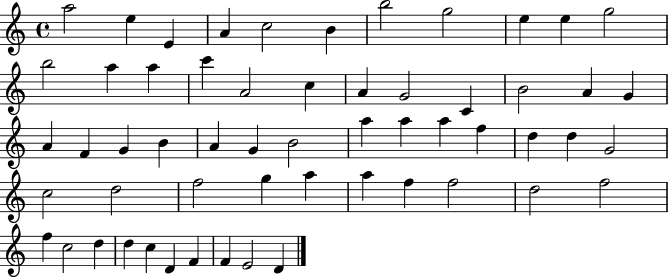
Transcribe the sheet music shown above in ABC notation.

X:1
T:
M:C
L:1/8
K:C
a4 e2 E2 | A2 c4 B2 | b4 g4 | e2 e2 g4 |
b4 a2 a2 | c'2 A4 c2 | A2 G4 C2 | B4 A2 G2 |
A2 F2 G2 B2 | A2 G2 B4 | a2 a2 a2 f2 | d2 d2 G4 |
c4 d4 | f4 g2 a2 | a2 f2 f4 | d4 f4 |
f2 c4 d2 | d2 c2 D2 F2 | F2 E4 D2 |]